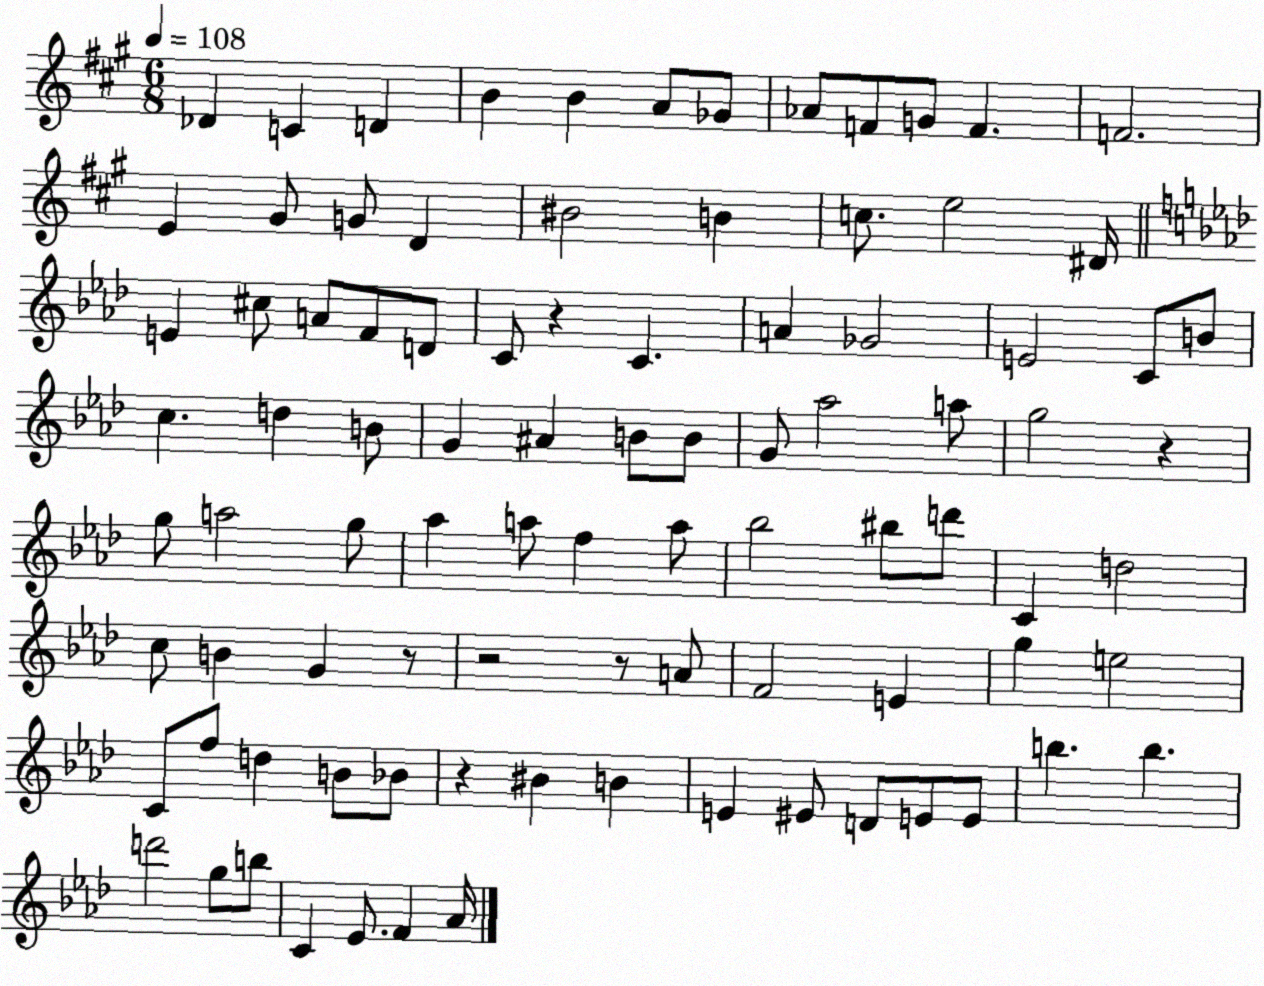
X:1
T:
M:6/8
L:1/8
Q:1/4=108
K:A
_D2 =C2 =D2 | B2 B2 A _G | _A =F =G =F3 | =F6 |
E2 G =G D2 | ^B4 =B2 | =c3/2 e4 ^D/2 ||
K:Ab
=E2 ^c =A F =D | C z2 C3 | =A2 _G4 | =E4 C =B |
c3 =d2 =B | G2 ^A2 =B =B | G a4 =a | g4 z2 |
g =a4 g | a2 =a f2 =a | b4 ^b =d' | C2 =d4 |
c =B2 G2 z | z4 z =A | F4 =E2 | g2 =e4 |
C f =d2 =B _B | z2 ^B2 =B2 | =E2 ^E =D =E =E | =b3 =b3 |
=d'4 g =b | C2 E3/2 F2 A/2 |]